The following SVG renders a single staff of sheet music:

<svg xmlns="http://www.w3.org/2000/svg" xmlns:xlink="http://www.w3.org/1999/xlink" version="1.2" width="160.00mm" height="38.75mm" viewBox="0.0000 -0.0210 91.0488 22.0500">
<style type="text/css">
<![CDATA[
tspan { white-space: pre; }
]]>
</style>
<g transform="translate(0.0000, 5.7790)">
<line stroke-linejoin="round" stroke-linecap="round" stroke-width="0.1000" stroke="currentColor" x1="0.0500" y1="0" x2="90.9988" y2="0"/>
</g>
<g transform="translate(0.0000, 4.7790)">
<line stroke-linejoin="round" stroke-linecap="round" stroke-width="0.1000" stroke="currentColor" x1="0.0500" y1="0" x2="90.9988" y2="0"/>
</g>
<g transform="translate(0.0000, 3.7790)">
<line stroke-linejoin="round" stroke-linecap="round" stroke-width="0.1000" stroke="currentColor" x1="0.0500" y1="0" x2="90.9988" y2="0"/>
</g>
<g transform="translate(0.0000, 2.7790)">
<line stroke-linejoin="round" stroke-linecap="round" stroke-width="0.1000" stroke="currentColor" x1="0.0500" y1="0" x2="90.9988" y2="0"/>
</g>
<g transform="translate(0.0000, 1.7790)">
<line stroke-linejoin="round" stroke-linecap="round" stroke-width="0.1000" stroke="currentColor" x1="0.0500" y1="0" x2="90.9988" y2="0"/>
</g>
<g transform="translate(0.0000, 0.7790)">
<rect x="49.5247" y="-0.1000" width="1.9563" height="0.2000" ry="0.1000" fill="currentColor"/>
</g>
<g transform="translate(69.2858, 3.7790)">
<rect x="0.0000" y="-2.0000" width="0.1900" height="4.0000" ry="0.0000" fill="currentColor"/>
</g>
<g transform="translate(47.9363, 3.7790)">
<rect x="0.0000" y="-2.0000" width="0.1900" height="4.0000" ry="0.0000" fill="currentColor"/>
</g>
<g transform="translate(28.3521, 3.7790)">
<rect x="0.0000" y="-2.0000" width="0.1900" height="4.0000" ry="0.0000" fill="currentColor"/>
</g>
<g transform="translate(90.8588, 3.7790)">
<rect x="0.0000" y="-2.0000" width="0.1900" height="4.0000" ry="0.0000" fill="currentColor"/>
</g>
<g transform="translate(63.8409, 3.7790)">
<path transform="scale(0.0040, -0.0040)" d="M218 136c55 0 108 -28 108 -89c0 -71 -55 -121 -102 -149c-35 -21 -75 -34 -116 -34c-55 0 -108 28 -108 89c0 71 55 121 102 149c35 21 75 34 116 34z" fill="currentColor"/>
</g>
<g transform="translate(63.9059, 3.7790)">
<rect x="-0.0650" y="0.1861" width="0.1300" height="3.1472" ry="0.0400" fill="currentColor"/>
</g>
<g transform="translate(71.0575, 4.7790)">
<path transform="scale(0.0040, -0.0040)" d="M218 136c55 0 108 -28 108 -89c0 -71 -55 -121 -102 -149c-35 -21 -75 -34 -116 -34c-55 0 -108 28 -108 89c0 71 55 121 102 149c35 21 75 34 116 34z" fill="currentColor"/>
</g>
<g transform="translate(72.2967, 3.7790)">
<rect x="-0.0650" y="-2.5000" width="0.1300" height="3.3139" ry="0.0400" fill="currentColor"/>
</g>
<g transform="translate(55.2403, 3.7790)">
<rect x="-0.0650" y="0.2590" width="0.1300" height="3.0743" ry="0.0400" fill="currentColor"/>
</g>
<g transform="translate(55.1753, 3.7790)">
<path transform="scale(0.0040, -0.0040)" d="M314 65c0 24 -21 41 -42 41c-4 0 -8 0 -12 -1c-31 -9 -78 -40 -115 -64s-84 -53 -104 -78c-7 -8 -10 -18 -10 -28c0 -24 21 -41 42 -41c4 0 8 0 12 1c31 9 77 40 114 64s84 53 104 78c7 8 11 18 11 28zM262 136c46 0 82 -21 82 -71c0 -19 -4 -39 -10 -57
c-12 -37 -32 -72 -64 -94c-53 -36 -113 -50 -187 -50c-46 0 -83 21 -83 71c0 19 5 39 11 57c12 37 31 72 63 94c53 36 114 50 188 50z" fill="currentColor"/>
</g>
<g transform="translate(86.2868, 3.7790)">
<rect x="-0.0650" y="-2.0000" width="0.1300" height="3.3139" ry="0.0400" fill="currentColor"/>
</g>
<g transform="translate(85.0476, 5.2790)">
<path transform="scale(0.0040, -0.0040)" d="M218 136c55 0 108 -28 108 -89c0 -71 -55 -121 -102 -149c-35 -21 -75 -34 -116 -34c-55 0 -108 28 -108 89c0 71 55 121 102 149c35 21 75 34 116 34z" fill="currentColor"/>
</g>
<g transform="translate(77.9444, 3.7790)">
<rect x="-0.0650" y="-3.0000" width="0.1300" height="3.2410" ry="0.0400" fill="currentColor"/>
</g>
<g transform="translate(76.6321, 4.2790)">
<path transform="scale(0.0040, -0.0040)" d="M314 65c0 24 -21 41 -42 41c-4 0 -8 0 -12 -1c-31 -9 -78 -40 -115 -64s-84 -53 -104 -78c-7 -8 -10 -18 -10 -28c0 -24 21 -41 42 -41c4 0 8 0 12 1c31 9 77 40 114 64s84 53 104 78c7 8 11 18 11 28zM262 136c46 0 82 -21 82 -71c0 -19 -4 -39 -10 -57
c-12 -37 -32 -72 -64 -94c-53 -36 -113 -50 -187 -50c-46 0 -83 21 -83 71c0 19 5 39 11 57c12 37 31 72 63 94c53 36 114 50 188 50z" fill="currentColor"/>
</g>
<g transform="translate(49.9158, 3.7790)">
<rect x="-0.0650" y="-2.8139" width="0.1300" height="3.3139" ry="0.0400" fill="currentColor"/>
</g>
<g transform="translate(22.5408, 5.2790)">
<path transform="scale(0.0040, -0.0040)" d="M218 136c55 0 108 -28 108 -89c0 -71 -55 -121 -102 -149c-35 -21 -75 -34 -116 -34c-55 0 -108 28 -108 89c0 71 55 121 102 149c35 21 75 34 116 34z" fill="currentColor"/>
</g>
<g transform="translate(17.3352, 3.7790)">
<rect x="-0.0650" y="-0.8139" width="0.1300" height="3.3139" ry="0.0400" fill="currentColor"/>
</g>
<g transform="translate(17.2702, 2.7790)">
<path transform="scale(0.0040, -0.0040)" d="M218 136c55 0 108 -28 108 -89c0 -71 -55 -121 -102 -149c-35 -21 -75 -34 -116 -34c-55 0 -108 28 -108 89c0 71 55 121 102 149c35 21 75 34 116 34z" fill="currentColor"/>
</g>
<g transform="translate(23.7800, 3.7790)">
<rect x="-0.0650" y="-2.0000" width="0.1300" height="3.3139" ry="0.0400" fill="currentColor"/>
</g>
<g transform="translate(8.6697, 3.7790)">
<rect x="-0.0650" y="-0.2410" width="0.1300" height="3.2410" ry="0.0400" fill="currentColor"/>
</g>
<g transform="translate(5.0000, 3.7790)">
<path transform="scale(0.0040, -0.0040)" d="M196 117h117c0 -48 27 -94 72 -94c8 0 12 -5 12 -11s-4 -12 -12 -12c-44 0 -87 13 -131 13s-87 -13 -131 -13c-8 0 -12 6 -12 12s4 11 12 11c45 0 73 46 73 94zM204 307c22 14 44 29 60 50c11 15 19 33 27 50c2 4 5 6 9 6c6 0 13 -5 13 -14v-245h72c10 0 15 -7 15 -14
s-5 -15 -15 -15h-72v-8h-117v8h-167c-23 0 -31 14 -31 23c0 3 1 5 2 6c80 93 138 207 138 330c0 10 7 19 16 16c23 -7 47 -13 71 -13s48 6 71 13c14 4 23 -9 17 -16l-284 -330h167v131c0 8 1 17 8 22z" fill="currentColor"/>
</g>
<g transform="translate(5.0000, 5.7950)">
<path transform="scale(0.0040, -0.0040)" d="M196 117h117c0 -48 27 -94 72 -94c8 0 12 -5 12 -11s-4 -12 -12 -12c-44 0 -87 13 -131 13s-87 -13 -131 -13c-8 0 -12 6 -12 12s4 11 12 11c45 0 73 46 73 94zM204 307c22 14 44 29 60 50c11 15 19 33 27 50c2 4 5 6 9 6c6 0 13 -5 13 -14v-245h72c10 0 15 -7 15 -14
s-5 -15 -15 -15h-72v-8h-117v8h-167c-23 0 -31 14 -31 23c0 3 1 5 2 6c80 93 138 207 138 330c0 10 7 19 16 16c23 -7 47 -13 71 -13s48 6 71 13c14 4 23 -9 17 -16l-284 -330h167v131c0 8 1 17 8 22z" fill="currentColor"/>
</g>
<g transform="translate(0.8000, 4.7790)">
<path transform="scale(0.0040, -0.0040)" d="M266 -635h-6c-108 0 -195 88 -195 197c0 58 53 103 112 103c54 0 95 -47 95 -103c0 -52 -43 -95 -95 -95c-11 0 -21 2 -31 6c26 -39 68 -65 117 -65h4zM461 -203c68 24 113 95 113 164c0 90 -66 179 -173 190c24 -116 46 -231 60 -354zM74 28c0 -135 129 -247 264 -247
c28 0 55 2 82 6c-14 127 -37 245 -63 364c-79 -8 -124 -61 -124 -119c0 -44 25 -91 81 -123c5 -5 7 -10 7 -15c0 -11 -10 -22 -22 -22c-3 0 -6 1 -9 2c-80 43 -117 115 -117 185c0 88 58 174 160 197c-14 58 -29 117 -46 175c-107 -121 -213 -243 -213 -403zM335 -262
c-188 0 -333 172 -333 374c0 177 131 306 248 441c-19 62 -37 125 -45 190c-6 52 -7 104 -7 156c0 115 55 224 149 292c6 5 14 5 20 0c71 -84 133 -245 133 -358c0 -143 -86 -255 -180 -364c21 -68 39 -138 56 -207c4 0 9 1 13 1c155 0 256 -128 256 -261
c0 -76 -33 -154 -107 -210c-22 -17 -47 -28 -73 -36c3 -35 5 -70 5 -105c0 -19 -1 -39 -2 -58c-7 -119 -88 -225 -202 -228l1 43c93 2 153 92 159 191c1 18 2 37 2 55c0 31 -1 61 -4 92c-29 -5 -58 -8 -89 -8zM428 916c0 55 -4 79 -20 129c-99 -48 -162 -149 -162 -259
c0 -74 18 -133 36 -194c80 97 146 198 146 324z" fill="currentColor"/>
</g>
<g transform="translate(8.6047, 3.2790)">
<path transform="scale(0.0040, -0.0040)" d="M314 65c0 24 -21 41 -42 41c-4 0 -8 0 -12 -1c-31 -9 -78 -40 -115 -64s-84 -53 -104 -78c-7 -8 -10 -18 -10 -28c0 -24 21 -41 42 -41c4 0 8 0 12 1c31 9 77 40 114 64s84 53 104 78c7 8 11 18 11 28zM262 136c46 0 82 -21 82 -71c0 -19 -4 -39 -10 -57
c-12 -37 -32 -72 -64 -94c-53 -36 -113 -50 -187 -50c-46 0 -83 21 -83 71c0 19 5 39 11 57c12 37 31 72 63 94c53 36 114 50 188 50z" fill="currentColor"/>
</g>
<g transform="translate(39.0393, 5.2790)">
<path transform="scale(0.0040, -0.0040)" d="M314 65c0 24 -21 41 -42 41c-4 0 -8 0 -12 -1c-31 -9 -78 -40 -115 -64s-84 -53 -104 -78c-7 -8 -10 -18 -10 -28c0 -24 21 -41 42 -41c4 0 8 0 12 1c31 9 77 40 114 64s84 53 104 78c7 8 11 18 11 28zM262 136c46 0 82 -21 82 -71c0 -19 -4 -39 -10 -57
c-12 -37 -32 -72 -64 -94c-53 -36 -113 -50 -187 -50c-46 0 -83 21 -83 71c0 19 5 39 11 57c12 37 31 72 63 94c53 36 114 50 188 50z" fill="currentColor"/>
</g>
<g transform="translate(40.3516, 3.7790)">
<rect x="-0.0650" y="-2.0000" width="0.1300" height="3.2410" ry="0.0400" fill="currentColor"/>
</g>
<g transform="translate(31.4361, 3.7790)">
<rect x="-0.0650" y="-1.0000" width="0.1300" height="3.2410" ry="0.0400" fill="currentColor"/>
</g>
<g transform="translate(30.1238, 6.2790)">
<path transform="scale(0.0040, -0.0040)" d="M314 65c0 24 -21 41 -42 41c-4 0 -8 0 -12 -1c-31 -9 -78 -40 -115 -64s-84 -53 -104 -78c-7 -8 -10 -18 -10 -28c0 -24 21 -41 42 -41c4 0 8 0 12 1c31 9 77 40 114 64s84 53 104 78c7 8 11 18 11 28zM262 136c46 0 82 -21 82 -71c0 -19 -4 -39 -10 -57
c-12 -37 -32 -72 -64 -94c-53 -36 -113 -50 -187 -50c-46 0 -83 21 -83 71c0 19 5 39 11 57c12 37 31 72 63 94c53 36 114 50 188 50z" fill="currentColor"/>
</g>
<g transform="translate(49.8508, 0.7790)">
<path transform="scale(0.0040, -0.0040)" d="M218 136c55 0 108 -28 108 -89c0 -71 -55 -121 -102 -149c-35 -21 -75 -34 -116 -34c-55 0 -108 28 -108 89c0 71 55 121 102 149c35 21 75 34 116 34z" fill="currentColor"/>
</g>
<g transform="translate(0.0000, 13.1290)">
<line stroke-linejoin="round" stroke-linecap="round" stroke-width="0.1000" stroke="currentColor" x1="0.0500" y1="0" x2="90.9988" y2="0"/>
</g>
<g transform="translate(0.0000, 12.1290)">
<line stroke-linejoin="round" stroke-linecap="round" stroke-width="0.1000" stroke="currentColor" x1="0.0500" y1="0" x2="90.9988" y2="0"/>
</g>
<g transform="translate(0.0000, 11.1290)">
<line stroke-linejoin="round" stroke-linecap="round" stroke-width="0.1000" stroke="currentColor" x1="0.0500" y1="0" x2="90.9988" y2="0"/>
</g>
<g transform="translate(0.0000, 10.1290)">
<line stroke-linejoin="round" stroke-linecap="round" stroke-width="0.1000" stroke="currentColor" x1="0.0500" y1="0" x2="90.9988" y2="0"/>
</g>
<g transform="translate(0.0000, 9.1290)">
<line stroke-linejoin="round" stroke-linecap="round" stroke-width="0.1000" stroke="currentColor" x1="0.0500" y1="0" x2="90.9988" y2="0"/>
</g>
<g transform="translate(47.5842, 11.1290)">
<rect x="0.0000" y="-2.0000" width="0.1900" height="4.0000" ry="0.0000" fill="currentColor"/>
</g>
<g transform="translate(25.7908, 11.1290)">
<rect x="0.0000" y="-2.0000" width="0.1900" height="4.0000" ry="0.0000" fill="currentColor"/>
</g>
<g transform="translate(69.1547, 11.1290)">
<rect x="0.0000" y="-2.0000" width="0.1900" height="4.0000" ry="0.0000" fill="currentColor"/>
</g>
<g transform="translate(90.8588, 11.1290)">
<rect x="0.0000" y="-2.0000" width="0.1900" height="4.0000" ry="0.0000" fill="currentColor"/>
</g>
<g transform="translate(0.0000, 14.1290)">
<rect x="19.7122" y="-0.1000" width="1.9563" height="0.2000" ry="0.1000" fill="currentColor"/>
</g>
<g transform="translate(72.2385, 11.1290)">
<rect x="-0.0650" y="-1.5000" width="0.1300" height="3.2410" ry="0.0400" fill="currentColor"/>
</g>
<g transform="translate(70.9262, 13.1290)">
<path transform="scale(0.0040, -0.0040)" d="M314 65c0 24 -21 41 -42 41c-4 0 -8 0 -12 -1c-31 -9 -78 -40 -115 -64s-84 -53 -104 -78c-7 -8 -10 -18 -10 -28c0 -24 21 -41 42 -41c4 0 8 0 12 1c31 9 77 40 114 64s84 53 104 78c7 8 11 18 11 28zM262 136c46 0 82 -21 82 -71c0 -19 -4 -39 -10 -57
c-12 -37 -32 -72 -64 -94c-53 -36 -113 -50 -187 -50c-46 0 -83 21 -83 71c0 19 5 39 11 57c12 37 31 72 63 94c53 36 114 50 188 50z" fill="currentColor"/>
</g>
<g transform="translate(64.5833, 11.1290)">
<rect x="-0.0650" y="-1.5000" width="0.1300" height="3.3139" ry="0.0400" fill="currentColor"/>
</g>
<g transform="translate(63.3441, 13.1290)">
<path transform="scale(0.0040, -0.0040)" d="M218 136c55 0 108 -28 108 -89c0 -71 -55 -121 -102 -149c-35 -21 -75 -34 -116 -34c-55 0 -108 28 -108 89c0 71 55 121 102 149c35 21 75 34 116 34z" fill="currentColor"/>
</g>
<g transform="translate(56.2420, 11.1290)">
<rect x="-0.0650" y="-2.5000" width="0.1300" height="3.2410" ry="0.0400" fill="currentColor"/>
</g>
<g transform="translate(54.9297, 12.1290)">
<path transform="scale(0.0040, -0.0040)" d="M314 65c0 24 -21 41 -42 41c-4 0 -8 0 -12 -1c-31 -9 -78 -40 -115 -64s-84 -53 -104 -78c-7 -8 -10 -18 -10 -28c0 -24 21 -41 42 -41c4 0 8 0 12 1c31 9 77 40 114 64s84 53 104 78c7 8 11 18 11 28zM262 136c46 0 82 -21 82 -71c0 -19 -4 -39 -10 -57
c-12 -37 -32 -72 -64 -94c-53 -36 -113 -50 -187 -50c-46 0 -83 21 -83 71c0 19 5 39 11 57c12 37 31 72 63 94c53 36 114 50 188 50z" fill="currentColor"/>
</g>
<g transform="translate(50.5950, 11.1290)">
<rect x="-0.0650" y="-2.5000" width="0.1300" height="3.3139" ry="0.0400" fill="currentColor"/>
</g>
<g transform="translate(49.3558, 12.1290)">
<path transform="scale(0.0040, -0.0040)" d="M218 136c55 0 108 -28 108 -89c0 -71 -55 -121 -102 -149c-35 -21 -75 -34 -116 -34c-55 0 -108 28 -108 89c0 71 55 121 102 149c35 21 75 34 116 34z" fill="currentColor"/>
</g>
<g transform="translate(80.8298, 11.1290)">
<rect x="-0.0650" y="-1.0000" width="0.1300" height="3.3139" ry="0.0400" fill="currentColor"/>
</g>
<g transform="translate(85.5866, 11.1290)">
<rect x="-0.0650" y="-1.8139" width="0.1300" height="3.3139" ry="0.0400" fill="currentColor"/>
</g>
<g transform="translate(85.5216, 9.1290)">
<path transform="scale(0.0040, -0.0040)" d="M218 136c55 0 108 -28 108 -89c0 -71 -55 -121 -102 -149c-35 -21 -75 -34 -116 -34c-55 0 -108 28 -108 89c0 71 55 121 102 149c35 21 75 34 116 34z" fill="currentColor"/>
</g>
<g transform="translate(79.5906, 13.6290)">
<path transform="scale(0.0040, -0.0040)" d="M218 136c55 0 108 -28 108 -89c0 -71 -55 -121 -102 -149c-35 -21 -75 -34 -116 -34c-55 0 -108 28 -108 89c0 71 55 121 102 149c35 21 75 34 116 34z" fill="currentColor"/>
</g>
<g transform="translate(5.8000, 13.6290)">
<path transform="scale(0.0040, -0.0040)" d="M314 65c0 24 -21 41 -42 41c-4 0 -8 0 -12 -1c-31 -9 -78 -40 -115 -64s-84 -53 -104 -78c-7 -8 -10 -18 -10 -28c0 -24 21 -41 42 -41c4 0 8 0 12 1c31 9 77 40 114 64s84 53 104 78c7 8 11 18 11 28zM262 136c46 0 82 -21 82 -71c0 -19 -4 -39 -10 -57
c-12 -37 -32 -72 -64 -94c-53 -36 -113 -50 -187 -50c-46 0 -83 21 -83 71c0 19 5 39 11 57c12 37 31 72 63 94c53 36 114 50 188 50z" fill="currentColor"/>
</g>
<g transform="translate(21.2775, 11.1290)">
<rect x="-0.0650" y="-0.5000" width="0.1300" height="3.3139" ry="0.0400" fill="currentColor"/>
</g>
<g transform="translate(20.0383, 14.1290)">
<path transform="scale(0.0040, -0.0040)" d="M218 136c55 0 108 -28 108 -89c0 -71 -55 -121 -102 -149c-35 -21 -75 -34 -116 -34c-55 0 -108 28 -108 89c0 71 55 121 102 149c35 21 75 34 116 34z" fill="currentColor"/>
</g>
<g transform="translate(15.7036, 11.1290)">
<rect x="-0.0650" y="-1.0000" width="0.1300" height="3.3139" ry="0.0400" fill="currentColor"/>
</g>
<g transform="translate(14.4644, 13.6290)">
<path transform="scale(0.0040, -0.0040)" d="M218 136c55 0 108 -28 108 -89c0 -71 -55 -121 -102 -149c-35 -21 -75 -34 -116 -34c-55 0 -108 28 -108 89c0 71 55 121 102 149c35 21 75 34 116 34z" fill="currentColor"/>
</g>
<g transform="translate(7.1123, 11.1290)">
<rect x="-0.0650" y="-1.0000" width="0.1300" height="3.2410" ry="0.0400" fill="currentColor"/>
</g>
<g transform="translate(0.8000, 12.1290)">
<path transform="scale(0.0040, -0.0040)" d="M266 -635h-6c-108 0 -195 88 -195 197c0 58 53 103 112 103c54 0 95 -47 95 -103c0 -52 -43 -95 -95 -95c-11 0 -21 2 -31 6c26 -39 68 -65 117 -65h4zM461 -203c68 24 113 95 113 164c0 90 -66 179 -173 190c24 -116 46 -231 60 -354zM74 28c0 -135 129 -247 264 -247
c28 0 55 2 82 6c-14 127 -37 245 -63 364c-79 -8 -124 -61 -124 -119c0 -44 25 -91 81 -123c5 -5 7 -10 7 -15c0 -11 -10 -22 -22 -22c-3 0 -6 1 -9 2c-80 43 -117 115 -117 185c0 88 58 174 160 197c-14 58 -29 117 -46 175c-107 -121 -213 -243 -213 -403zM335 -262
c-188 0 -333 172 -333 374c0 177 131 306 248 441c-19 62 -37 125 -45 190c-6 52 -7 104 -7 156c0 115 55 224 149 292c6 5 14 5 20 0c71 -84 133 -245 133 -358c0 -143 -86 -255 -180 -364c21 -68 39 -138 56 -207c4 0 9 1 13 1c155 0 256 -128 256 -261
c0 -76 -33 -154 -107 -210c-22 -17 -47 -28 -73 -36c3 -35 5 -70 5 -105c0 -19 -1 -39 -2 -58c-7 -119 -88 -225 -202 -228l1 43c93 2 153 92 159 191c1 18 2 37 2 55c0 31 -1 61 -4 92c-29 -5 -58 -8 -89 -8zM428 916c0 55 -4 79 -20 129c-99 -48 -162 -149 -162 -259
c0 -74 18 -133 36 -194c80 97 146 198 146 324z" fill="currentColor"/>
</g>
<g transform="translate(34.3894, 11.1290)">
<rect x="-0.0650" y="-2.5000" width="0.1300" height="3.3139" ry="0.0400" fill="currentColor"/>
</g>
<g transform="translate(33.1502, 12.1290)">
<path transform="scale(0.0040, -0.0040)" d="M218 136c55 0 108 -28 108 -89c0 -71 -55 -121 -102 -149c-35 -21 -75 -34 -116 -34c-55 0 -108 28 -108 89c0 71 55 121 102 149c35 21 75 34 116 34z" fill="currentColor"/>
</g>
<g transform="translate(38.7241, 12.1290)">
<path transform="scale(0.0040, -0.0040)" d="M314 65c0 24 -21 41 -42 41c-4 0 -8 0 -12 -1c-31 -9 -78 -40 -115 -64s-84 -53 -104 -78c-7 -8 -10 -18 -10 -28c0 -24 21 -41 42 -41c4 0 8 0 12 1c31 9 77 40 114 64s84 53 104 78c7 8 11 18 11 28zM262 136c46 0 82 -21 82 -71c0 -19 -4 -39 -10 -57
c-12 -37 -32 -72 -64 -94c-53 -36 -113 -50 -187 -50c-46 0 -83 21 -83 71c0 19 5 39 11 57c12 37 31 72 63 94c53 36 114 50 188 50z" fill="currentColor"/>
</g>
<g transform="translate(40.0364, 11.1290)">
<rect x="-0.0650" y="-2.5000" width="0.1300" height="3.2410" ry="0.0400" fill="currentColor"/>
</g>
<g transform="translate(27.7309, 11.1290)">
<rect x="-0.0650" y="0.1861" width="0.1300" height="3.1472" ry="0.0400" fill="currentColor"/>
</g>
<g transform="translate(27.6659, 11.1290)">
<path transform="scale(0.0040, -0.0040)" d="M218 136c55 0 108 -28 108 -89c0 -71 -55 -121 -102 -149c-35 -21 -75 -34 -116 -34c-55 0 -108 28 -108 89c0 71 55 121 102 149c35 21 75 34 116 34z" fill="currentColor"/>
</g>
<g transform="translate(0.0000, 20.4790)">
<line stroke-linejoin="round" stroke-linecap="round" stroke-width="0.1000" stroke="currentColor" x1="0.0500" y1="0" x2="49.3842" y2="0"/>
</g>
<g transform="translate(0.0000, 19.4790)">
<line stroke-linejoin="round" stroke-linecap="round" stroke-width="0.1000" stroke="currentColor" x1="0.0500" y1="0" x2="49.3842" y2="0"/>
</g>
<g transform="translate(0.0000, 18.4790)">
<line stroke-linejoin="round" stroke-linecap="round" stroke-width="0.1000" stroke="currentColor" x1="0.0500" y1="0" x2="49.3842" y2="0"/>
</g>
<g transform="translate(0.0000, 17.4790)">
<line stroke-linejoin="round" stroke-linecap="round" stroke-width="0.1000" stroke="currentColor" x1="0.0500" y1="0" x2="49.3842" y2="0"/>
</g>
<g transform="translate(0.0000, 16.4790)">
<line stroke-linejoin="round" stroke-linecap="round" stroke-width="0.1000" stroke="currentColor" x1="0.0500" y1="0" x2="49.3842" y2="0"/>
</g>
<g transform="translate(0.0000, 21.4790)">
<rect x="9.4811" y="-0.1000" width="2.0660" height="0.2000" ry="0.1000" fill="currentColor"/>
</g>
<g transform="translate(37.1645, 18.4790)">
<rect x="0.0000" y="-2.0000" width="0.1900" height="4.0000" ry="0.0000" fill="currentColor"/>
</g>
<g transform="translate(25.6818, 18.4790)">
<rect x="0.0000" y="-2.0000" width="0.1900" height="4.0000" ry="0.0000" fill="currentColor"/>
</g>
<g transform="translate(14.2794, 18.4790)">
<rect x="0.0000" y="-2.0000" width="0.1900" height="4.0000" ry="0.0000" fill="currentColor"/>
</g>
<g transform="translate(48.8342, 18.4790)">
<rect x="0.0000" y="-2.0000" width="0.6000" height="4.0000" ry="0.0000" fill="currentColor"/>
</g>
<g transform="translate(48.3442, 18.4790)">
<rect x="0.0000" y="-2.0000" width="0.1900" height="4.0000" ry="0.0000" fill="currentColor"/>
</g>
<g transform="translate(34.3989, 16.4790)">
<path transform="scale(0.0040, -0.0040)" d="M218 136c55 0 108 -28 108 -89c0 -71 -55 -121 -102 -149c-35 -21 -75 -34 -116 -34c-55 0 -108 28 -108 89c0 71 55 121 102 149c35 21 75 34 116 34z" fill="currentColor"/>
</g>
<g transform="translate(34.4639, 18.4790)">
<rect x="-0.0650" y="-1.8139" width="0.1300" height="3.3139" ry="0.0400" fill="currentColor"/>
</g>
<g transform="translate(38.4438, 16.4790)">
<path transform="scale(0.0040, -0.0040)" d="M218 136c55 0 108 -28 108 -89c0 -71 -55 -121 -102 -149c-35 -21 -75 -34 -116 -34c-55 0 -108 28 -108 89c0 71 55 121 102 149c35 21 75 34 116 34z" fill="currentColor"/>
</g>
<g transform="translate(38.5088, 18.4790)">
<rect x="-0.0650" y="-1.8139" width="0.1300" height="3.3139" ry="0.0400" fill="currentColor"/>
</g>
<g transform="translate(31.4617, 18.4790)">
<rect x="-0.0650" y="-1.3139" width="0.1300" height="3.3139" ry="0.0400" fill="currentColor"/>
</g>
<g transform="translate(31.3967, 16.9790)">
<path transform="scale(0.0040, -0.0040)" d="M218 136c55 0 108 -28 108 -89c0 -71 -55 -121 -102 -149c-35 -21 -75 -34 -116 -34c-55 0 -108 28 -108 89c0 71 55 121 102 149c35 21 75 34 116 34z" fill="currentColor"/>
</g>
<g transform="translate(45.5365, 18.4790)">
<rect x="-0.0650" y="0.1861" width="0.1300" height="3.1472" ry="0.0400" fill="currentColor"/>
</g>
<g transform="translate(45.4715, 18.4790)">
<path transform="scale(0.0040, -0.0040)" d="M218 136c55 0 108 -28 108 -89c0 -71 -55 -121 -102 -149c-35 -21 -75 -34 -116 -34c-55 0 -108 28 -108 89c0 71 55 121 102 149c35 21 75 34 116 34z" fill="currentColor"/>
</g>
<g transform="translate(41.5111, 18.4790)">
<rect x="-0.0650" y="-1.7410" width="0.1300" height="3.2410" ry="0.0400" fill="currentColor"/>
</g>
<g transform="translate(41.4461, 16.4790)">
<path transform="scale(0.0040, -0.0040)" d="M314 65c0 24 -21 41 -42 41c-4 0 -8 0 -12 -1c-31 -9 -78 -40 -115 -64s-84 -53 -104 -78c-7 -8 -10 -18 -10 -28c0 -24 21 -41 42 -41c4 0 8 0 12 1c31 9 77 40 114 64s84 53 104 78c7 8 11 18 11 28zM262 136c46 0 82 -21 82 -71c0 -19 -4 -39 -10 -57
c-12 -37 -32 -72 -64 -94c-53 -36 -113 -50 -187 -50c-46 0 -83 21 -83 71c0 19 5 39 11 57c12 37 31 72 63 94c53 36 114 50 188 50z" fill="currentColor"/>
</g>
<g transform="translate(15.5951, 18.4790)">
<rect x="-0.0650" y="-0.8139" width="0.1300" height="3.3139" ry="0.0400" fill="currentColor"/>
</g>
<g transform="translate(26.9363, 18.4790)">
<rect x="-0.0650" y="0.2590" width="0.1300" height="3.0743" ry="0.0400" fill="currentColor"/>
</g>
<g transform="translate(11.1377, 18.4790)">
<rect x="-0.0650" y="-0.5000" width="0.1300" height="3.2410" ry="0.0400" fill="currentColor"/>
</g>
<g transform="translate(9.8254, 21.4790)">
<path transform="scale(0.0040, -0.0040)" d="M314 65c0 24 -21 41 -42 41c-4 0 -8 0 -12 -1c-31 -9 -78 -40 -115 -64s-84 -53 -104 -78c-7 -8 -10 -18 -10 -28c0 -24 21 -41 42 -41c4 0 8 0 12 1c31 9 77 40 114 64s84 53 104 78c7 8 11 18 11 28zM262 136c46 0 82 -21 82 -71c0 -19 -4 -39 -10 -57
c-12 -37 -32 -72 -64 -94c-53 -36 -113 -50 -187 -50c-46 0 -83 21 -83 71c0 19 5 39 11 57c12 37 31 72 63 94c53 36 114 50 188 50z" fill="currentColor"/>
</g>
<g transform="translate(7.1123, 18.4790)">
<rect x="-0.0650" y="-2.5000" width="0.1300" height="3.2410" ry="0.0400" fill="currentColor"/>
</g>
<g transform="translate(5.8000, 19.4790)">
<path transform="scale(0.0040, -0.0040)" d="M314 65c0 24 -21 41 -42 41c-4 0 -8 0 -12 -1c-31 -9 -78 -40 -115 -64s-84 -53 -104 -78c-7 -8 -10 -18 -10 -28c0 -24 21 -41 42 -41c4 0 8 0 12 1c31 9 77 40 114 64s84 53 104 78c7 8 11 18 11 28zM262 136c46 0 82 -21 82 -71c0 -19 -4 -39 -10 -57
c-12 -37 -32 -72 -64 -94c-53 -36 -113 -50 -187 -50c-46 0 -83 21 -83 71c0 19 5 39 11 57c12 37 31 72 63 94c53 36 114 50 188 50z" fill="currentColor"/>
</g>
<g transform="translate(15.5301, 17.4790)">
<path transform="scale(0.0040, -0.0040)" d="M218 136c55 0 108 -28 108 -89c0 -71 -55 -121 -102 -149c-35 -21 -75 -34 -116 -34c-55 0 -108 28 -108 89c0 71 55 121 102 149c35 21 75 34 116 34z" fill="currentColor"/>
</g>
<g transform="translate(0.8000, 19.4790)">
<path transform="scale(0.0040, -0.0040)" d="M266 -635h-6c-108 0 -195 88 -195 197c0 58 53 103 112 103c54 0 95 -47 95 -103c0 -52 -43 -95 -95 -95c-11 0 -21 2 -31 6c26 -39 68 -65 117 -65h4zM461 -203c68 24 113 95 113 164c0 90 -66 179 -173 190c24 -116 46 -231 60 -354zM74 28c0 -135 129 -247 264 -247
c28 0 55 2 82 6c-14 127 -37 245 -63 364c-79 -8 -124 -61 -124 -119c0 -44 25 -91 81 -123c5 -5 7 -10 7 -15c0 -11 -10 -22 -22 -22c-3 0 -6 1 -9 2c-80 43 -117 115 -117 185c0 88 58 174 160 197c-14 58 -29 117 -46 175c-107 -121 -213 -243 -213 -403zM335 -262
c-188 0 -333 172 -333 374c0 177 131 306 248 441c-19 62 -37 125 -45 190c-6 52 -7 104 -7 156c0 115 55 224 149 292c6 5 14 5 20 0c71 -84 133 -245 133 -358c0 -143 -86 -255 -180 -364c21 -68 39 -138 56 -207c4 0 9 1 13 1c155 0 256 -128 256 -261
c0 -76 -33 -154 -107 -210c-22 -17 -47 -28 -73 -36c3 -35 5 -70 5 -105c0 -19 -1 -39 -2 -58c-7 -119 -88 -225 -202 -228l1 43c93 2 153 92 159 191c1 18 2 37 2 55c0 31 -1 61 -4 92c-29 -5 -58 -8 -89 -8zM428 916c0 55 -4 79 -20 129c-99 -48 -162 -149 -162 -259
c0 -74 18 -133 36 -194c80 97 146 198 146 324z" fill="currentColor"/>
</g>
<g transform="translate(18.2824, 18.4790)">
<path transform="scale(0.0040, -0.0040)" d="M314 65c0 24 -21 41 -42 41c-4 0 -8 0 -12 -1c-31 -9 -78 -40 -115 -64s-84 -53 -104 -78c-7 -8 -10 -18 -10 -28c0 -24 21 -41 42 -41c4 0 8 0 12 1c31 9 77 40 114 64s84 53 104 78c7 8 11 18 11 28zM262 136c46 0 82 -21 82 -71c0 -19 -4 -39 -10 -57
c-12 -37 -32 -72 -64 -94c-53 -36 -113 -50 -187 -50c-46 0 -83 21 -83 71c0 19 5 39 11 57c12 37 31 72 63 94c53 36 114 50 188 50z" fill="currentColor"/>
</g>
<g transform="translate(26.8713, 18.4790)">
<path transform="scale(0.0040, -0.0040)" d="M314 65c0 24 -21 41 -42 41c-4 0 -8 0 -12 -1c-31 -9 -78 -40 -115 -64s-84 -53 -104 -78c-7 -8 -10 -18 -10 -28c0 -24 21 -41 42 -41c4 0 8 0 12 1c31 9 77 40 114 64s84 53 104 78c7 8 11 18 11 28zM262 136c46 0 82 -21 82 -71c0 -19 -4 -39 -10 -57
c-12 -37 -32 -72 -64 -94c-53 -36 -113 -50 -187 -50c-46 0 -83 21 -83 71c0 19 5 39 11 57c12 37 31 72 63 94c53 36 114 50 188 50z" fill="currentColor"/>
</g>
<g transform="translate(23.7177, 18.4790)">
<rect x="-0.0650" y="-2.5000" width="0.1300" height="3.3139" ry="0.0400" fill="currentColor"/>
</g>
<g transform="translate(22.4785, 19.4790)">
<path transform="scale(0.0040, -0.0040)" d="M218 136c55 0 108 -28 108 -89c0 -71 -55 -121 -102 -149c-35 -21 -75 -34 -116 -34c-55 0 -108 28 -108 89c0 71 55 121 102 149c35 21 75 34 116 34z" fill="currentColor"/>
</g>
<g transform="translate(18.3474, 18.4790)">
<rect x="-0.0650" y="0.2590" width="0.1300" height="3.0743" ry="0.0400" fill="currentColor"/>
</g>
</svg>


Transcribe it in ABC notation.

X:1
T:
M:4/4
L:1/8
K:C
c4 d2 F2 | D4 F4 | a2 B4 B2 | G2 A4 F2 |
D4 D2 C2 | B2 G2 G4 | G2 G4 E2 | E4 D2 f2 |
G4 C4 | d2 B4 G2 | B4 e2 f2 | f2 f4 B2 |]